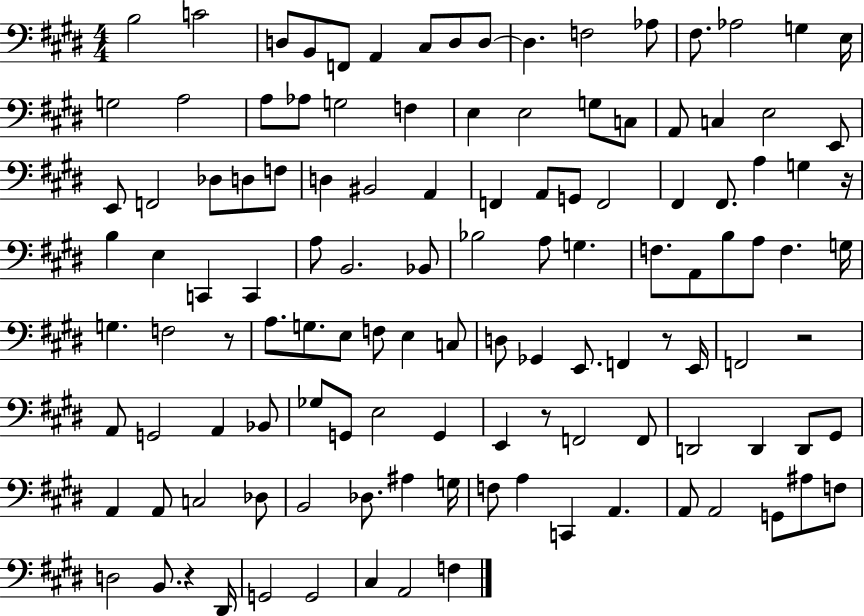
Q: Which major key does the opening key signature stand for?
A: E major